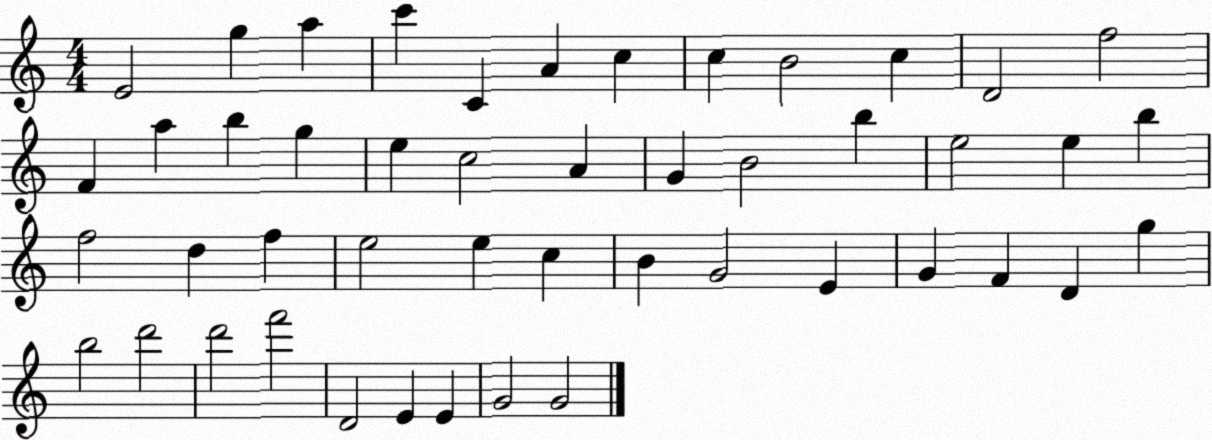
X:1
T:
M:4/4
L:1/8
K:C
E4 g2 a2 | c'2 C2 A2 c2 | c2 B4 c2 | D4 f4 |
F2 a2 b2 g2 | e2 c4 A2 | G2 B4 b2 | e4 e2 b2 |
f4 d2 f2 | e4 e2 c2 | B2 G4 E2 | G2 F2 D2 g2 |
b4 d'4 | d'4 f'4 | D4 E2 E2 | G4 G4 |]